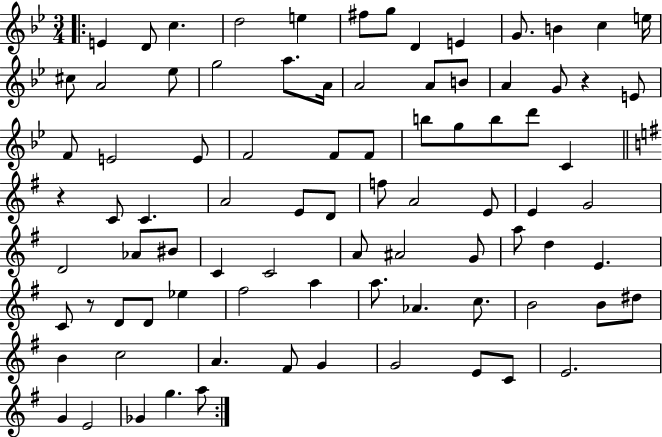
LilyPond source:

{
  \clef treble
  \numericTimeSignature
  \time 3/4
  \key bes \major
  \repeat volta 2 { \bar ".|:" e'4 d'8 c''4. | d''2 e''4 | fis''8 g''8 d'4 e'4 | g'8. b'4 c''4 e''16 | \break cis''8 a'2 ees''8 | g''2 a''8. a'16 | a'2 a'8 b'8 | a'4 g'8 r4 e'8 | \break f'8 e'2 e'8 | f'2 f'8 f'8 | b''8 g''8 b''8 d'''8 c'4 | \bar "||" \break \key e \minor r4 c'8 c'4. | a'2 e'8 d'8 | f''8 a'2 e'8 | e'4 g'2 | \break d'2 aes'8 bis'8 | c'4 c'2 | a'8 ais'2 g'8 | a''8 d''4 e'4. | \break c'8 r8 d'8 d'8 ees''4 | fis''2 a''4 | a''8. aes'4. c''8. | b'2 b'8 dis''8 | \break b'4 c''2 | a'4. fis'8 g'4 | g'2 e'8 c'8 | e'2. | \break g'4 e'2 | ges'4 g''4. a''8 | }
}